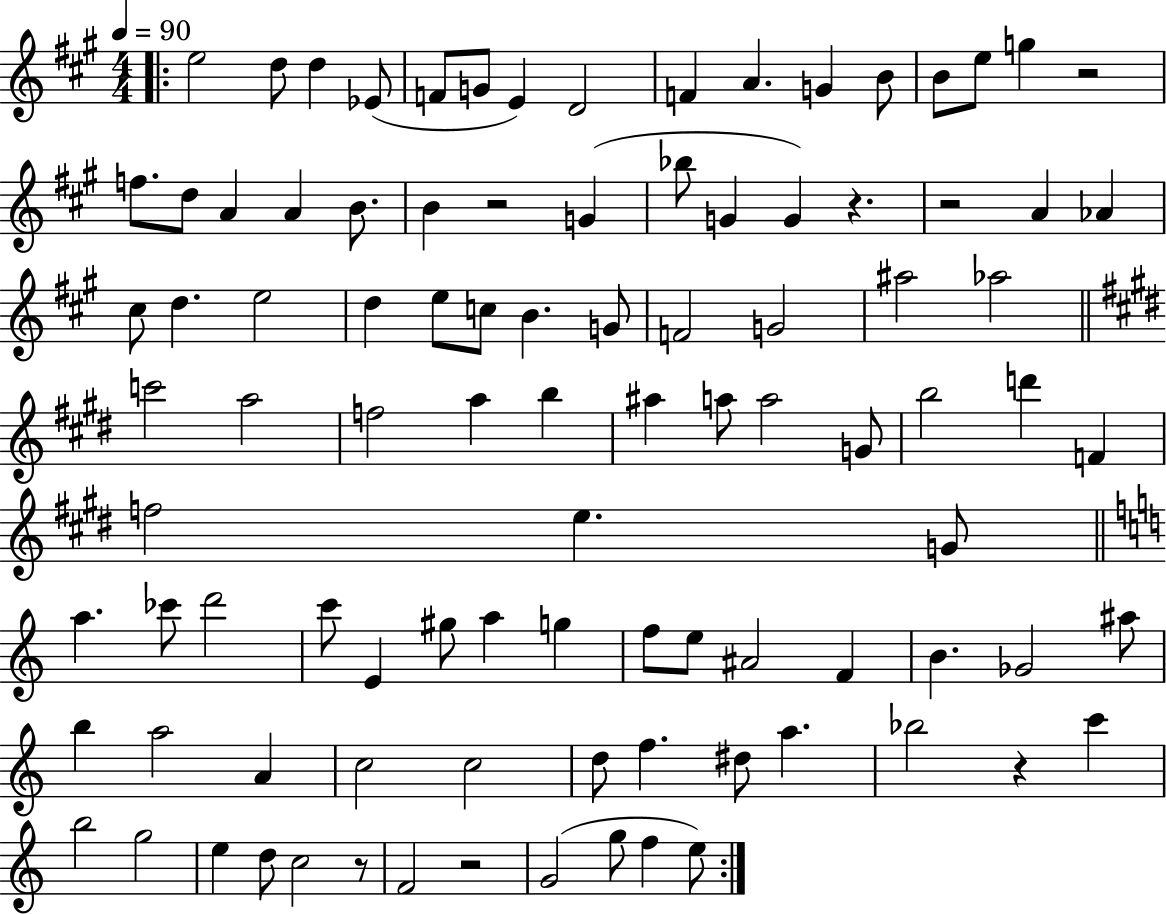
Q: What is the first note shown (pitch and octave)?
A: E5